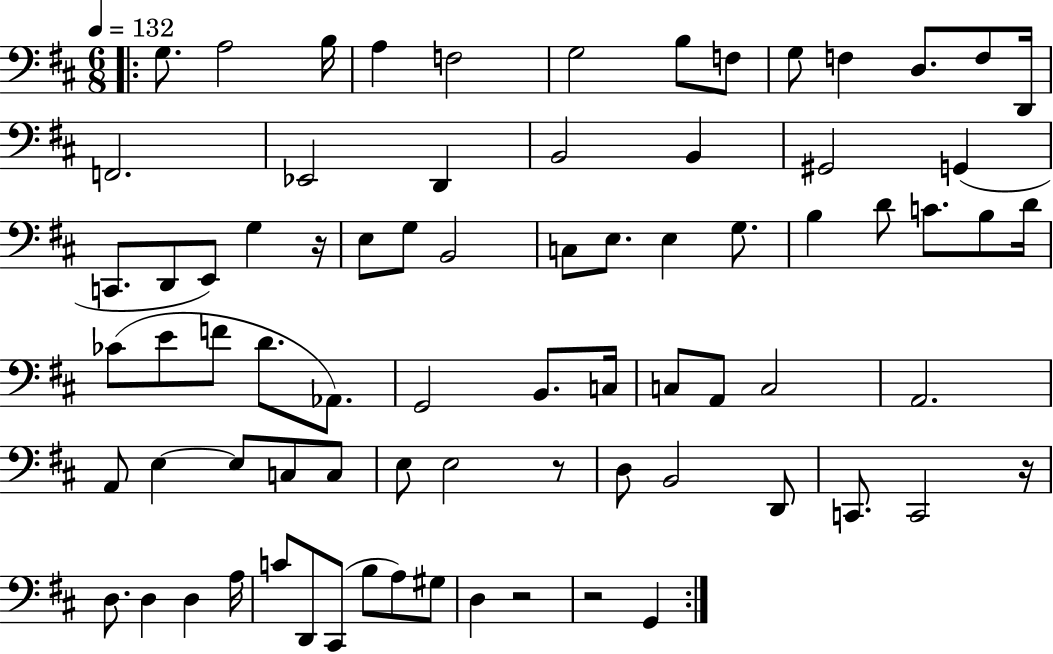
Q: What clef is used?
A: bass